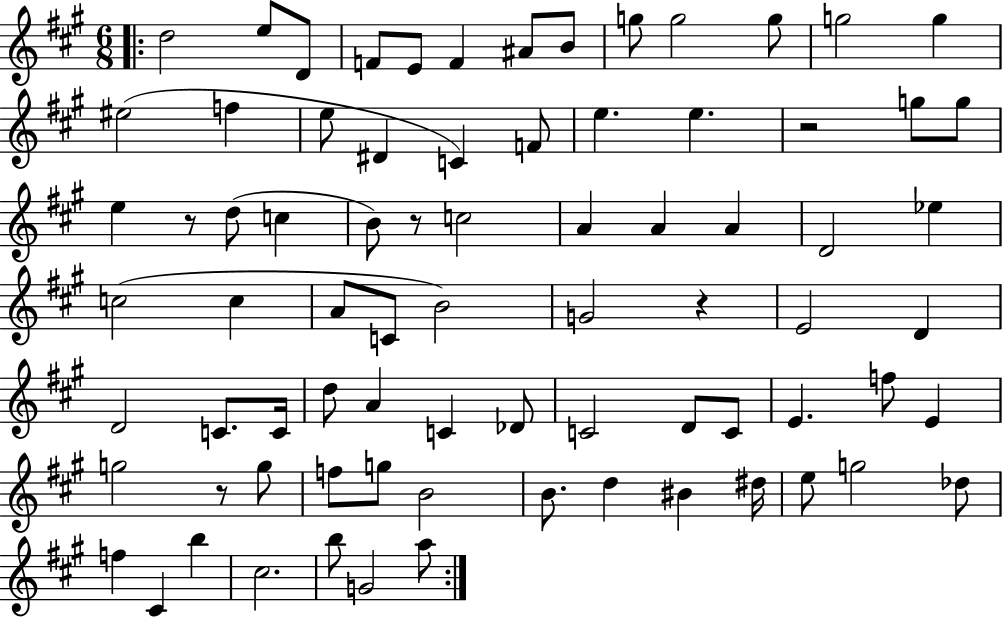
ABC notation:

X:1
T:
M:6/8
L:1/8
K:A
|: d4 e D | =F E =F2 ^A B | =g =g4 =g | =g4 =g2 |
(^e4 =f2 | e ^D2 =C2) =F | e3 e3 | z4 =g =g |
e2 z (d =c2 | B) z =c4 | A2 A2 A2 | D4 _e2 |
(=c4 =c2 | A =C B4) | =G4 z2 | E4 D2 |
D4 =C3/2 =C/2 | d A2 =C2 _D | =C4 D =C | E3 =f E2 |
=g4 z =g | =f =g B4 | B3/2 d2 ^B2 ^d/2 | e =g4 _d |
=f2 C2 b2 | c6 | b =G4 a :|